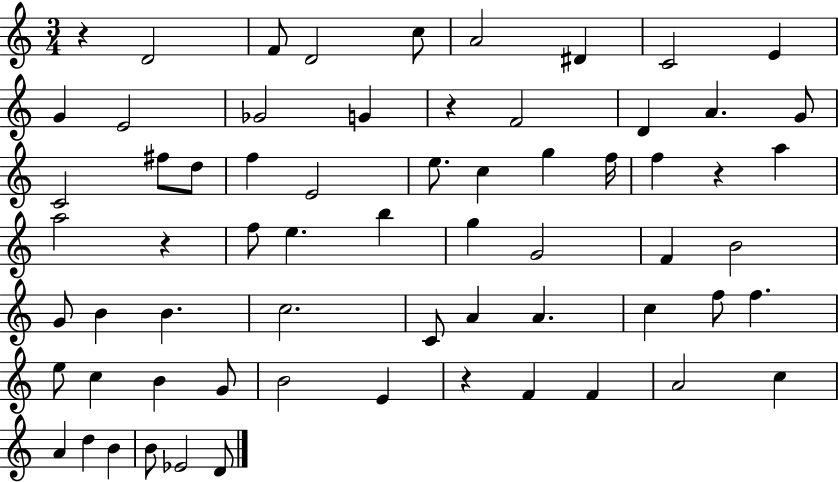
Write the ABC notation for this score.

X:1
T:
M:3/4
L:1/8
K:C
z2 D4 | F D4 c | A4 ^D2 | C4 E2 |
G2 E4 | _G4 =G2 | z2 F4 | D2 A3 G |
C4 ^f d | f2 E4 | e3/2 c2 g2 f/2 | f2 z2 a2 |
a4 z2 | f e3 b2 | g2 G4 | F2 B4 |
G B2 B3 | c6 | C A2 A3 | c2 f f3 |
e c2 B2 G | B4 E2 | z2 F2 F2 | A4 c2 |
A2 d2 B2 | B _E4 D |]